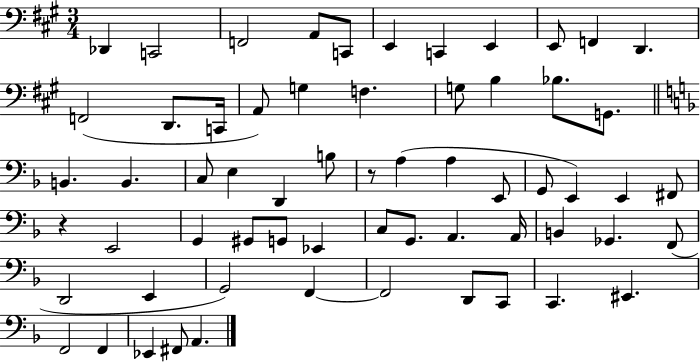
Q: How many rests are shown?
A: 2